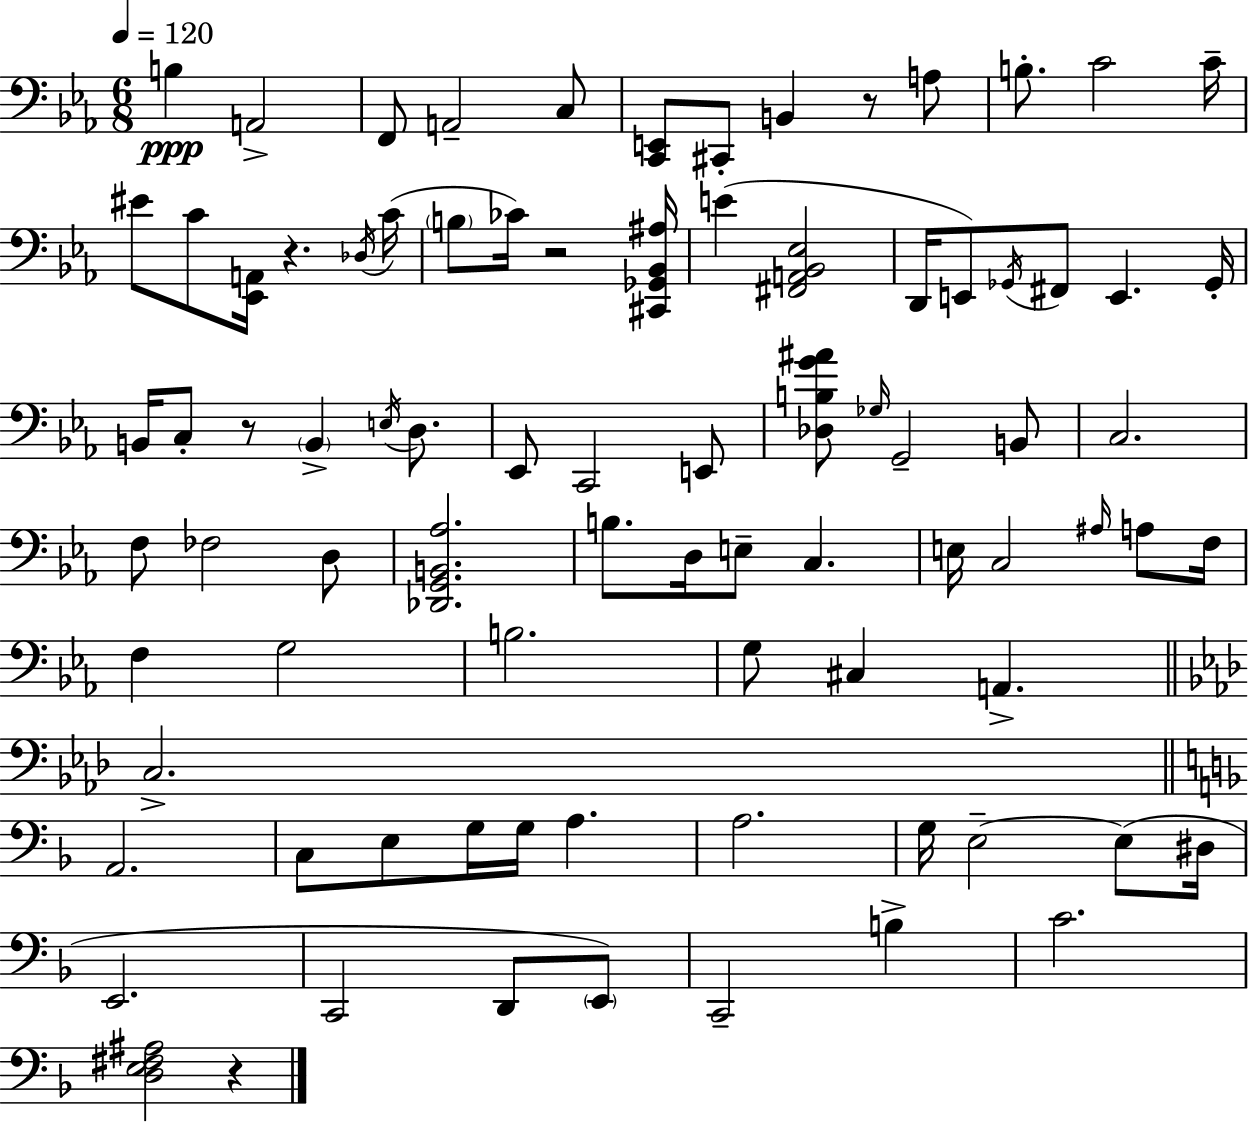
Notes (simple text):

B3/q A2/h F2/e A2/h C3/e [C2,E2]/e C#2/e B2/q R/e A3/e B3/e. C4/h C4/s E#4/e C4/e [Eb2,A2]/s R/q. {Db3/s} C4/s B3/e Cb4/s R/h [C#2,Gb2,Bb2,A#3]/s E4/q [F#2,A2,Bb2,Eb3]/h D2/s E2/e {Gb2/s} F#2/e E2/q. Gb2/s B2/s C3/e R/e B2/q {E3/s} D3/e. Eb2/e C2/h E2/e [Db3,B3,G4,A#4]/e {Gb3/s} G2/h B2/e C3/h. F3/e Fb3/h D3/e [Db2,G2,B2,Ab3]/h. B3/e. D3/s E3/e C3/q. E3/s C3/h {A#3/s} A3/e F3/s F3/q G3/h B3/h. G3/e C#3/q A2/q. C3/h. A2/h. C3/e E3/e G3/s G3/s A3/q. A3/h. G3/s E3/h E3/e D#3/s E2/h. C2/h D2/e E2/e C2/h B3/q C4/h. [D3,E3,F#3,A#3]/h R/q